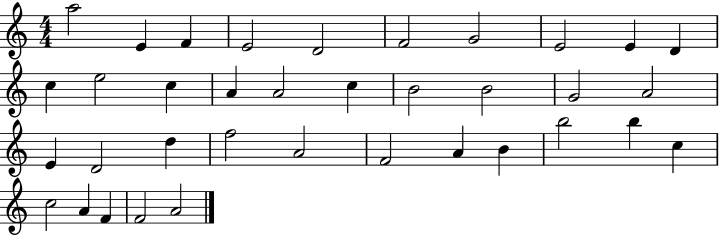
{
  \clef treble
  \numericTimeSignature
  \time 4/4
  \key c \major
  a''2 e'4 f'4 | e'2 d'2 | f'2 g'2 | e'2 e'4 d'4 | \break c''4 e''2 c''4 | a'4 a'2 c''4 | b'2 b'2 | g'2 a'2 | \break e'4 d'2 d''4 | f''2 a'2 | f'2 a'4 b'4 | b''2 b''4 c''4 | \break c''2 a'4 f'4 | f'2 a'2 | \bar "|."
}